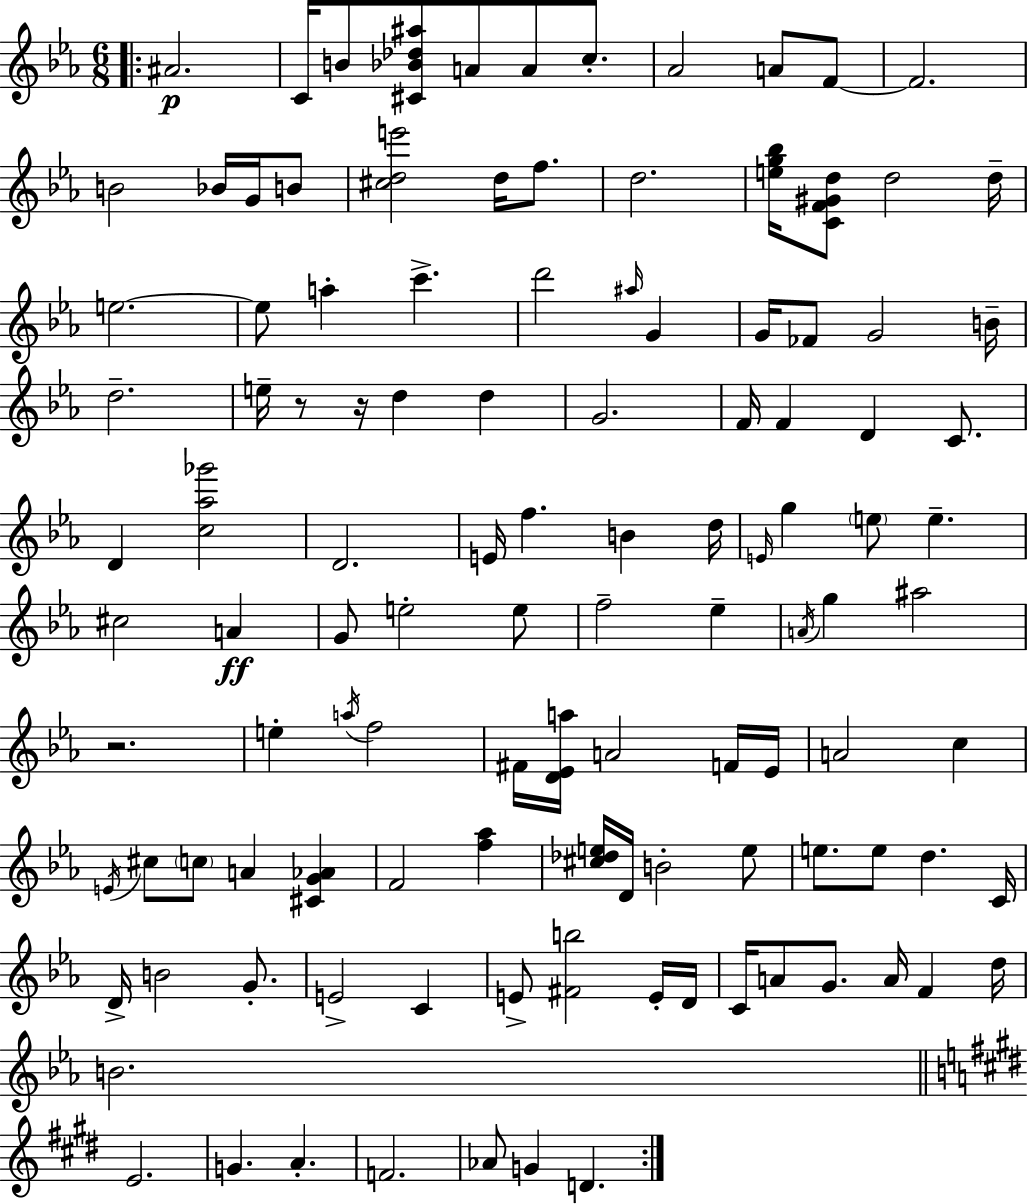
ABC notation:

X:1
T:
M:6/8
L:1/8
K:Eb
|: !p!^A6 | C/2 =B [^C_B_d^a] =A =A .=c3/2 | A4 =A F- | F6 |
=B4 _B/2 G/2 =B | [^cd=e']4 d/2 f3/2 | d6 | [=egb]/2 [CF^Gd] d4 !tenuto!d/2 |
=e6- | =e .=a2 !accent!c'3 | d'4 {^a/2} G2 | G/2 _F G4 !tenuto!=B/2 |
!tenuto!d6 | !tenuto!=e/2 z z/2 d2 d2 | G6 | F/2 F2 D2 C3/2 |
D2 [ca_g']4 | D6 | =E/2 f3 =B2 d/2 | {=E/2} g2 =e !tenuto!=e3 |
^c4 !ff!=A2 | G .=e4 =e | !tenuto!f4 !tenuto!e2 | {/=A/2} g2 ^a4 |
z6 | .=e2 {/=a/2} f4 | ^F/2 [DE=a]/2 =A4 =F/2 E/2 | =A4 c2 |
{/=E/2} ^c =c =A2 [^CG_A]2 | F4 [fa]2 | [^c_d=e]/2 =D/2 .=B4 =e | =e3/2 =e d3 C/2 |
!accent!D/2 =B4 .G3/2 | !accent!=E4 C2 | !accent!=E [^F=b]4 .=E/2 D/2 | C/2 =A G3/2 =A/2 F2 d/2 |
=B6 ||
K:E
E6 | =G3 .A3 | =F6 | _A =G2 =D3 :|